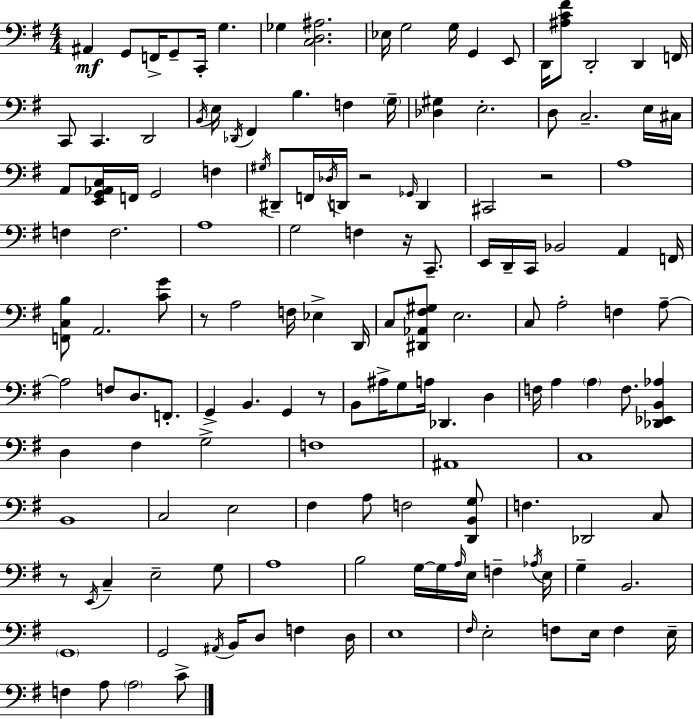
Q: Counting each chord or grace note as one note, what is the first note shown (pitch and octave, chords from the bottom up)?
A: A#2